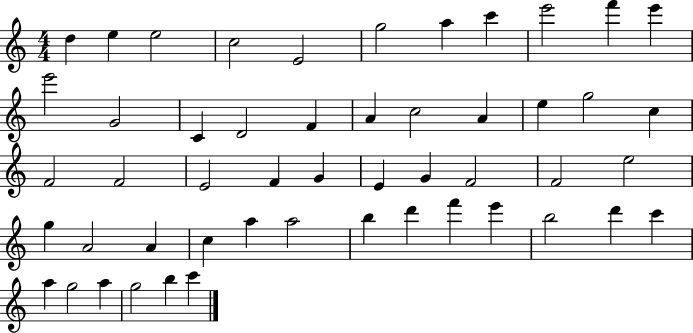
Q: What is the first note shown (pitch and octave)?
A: D5